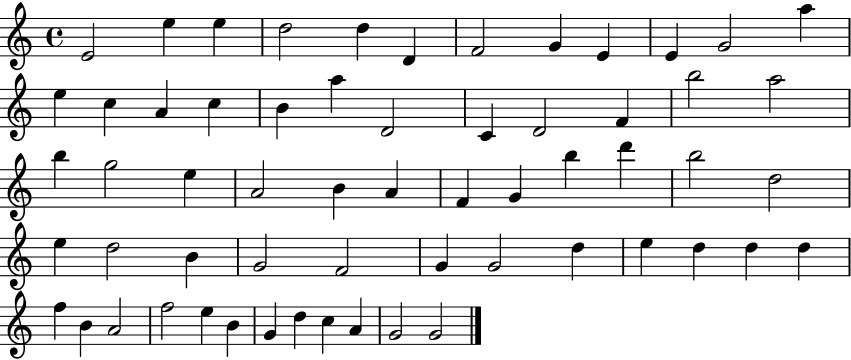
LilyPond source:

{
  \clef treble
  \time 4/4
  \defaultTimeSignature
  \key c \major
  e'2 e''4 e''4 | d''2 d''4 d'4 | f'2 g'4 e'4 | e'4 g'2 a''4 | \break e''4 c''4 a'4 c''4 | b'4 a''4 d'2 | c'4 d'2 f'4 | b''2 a''2 | \break b''4 g''2 e''4 | a'2 b'4 a'4 | f'4 g'4 b''4 d'''4 | b''2 d''2 | \break e''4 d''2 b'4 | g'2 f'2 | g'4 g'2 d''4 | e''4 d''4 d''4 d''4 | \break f''4 b'4 a'2 | f''2 e''4 b'4 | g'4 d''4 c''4 a'4 | g'2 g'2 | \break \bar "|."
}